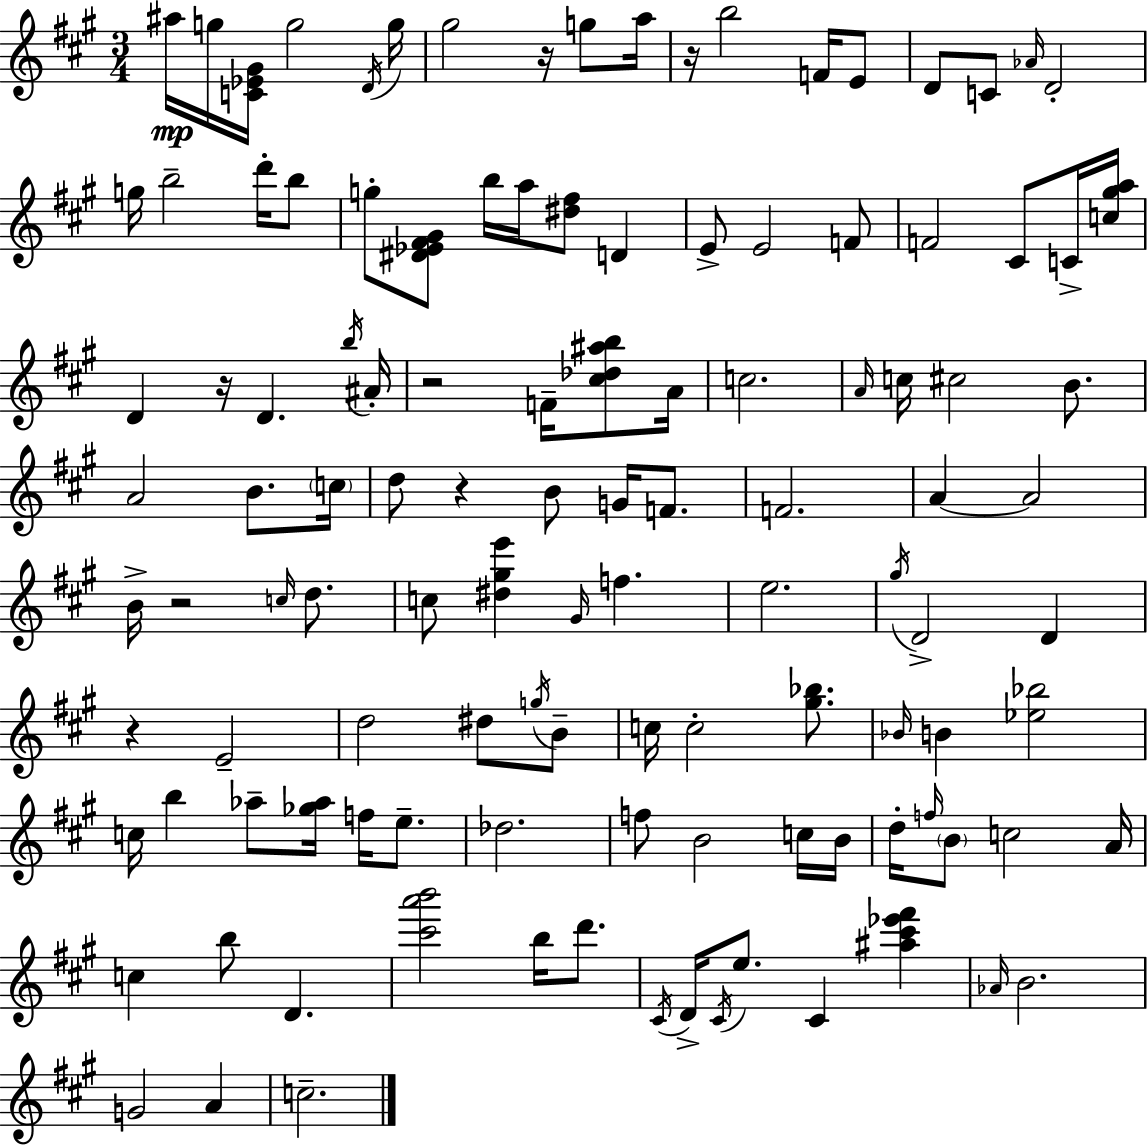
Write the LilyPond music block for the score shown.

{
  \clef treble
  \numericTimeSignature
  \time 3/4
  \key a \major
  ais''16\mp g''16 <c' ees' gis'>16 g''2 \acciaccatura { d'16 } g''16 | gis''2 r16 g''8 a''16 | r16 b''2 f'16 e'8 | d'8 c'8 \grace { aes'16 } d'2-. | \break g''16 b''2-- d'''16-. b''8 | g''8-. <dis' ees' fis' gis'>8 b''16 a''16 <dis'' fis''>8 d'4 | e'8-> e'2 f'8 | f'2 cis'8 c'16-> <c'' gis'' a''>16 | \break d'4 r16 d'4. \acciaccatura { b''16 } ais'16-. | r2 f'16-- <cis'' des'' ais'' b''>8 a'16 | c''2. | \grace { a'16 } c''16 cis''2 b'8. | \break a'2 b'8. \parenthesize c''16 | d''8 r4 b'8 g'16 f'8. | f'2. | a'4~ a'2 | \break b'16-> r2 \grace { c''16 } d''8. | c''8 <dis'' gis'' e'''>4 \grace { gis'16 } f''4. | e''2. | \acciaccatura { gis''16 } d'2-> d'4 | \break r4 e'2-- | d''2 dis''8 \acciaccatura { g''16 } b'8-- | c''16 c''2-. <gis'' bes''>8. | \grace { bes'16 } b'4 <ees'' bes''>2 | \break c''16 b''4 aes''8-- <ges'' aes''>16 f''16 e''8.-- | des''2. | f''8 b'2 c''16 b'16 | d''16-. \grace { f''16 } \parenthesize b'8 c''2 a'16 | \break c''4 b''8 d'4. | <cis''' a''' b'''>2 b''16 d'''8. | \acciaccatura { cis'16 } d'16-> \acciaccatura { cis'16 } e''8. cis'4 <ais'' cis''' ees''' fis'''>4 | \grace { aes'16 } b'2. | \break g'2 a'4 | c''2.-- | \bar "|."
}